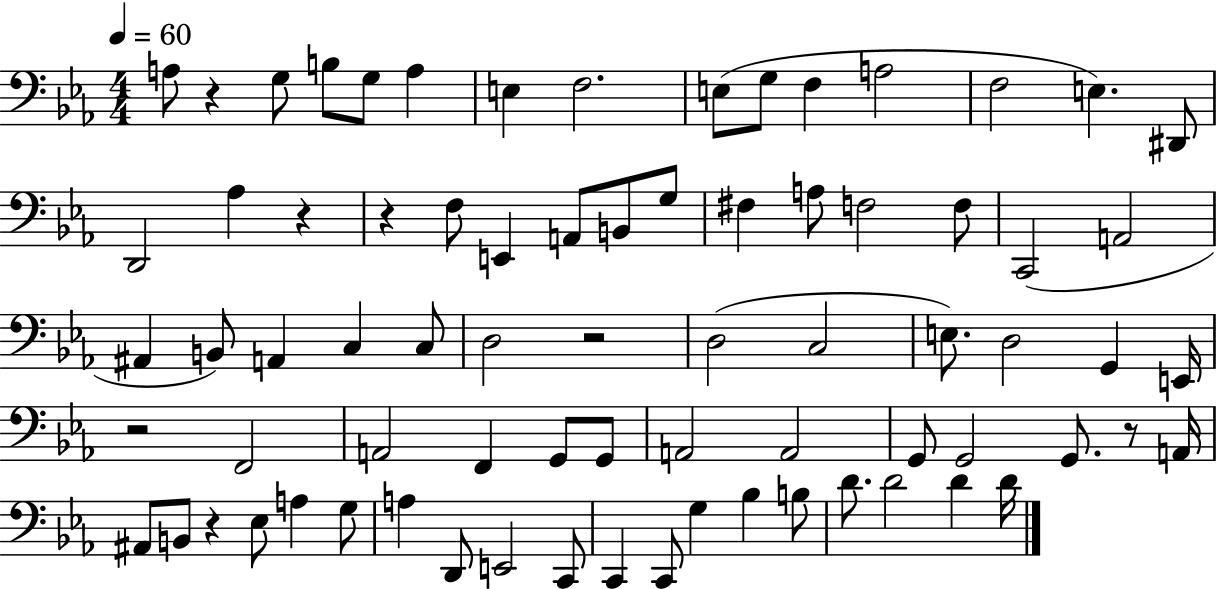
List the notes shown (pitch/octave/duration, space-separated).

A3/e R/q G3/e B3/e G3/e A3/q E3/q F3/h. E3/e G3/e F3/q A3/h F3/h E3/q. D#2/e D2/h Ab3/q R/q R/q F3/e E2/q A2/e B2/e G3/e F#3/q A3/e F3/h F3/e C2/h A2/h A#2/q B2/e A2/q C3/q C3/e D3/h R/h D3/h C3/h E3/e. D3/h G2/q E2/s R/h F2/h A2/h F2/q G2/e G2/e A2/h A2/h G2/e G2/h G2/e. R/e A2/s A#2/e B2/e R/q Eb3/e A3/q G3/e A3/q D2/e E2/h C2/e C2/q C2/e G3/q Bb3/q B3/e D4/e. D4/h D4/q D4/s